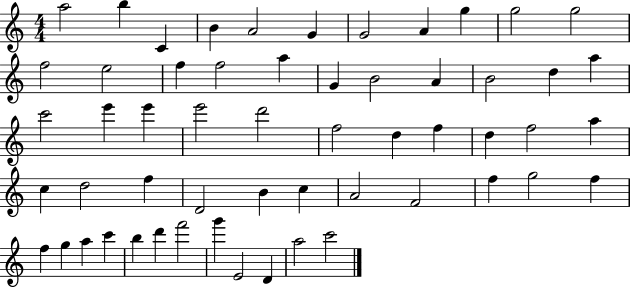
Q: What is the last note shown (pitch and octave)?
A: C6